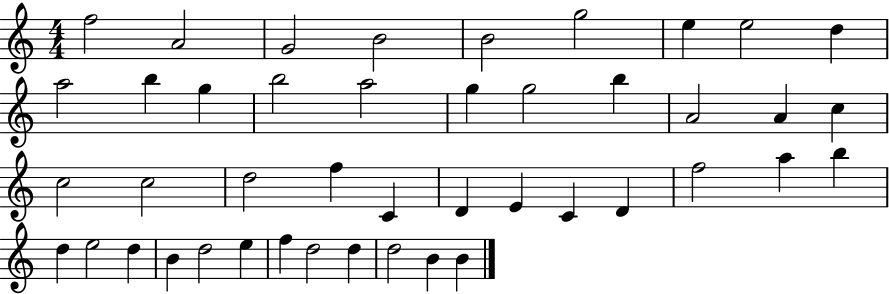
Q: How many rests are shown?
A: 0